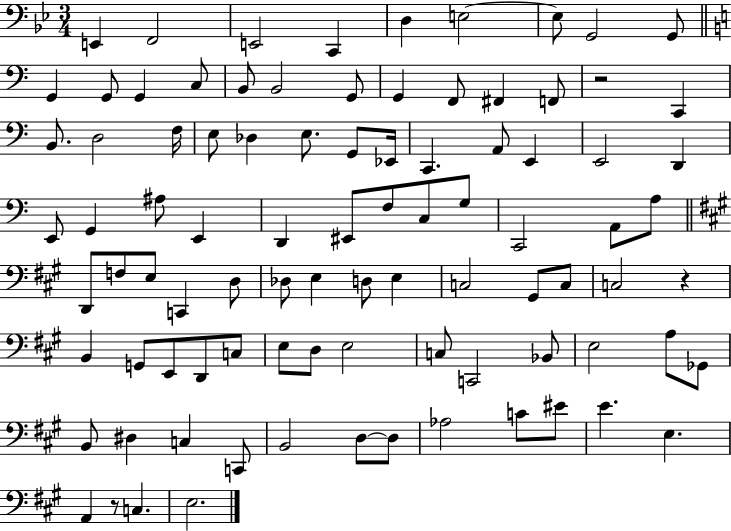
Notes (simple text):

E2/q F2/h E2/h C2/q D3/q E3/h E3/e G2/h G2/e G2/q G2/e G2/q C3/e B2/e B2/h G2/e G2/q F2/e F#2/q F2/e R/h C2/q B2/e. D3/h F3/s E3/e Db3/q E3/e. G2/e Eb2/s C2/q. A2/e E2/q E2/h D2/q E2/e G2/q A#3/e E2/q D2/q E#2/e F3/e C3/e G3/e C2/h A2/e A3/e D2/e F3/e E3/e C2/q D3/e Db3/e E3/q D3/e E3/q C3/h G#2/e C3/e C3/h R/q B2/q G2/e E2/e D2/e C3/e E3/e D3/e E3/h C3/e C2/h Bb2/e E3/h A3/e Gb2/e B2/e D#3/q C3/q C2/e B2/h D3/e D3/e Ab3/h C4/e E#4/e E4/q. E3/q. A2/q R/e C3/q. E3/h.